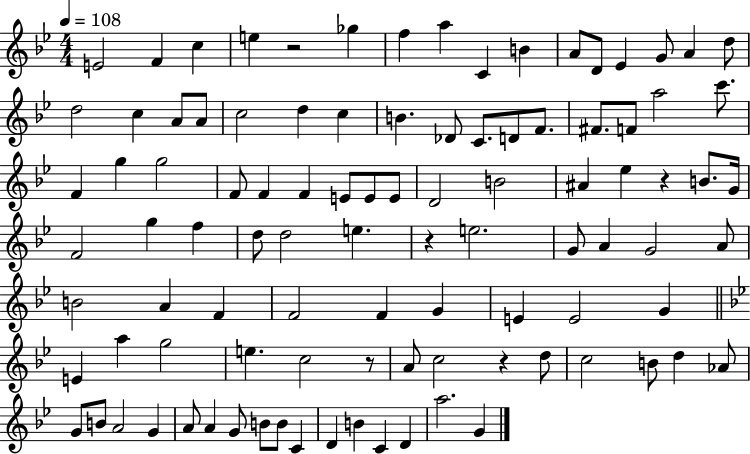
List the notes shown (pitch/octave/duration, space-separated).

E4/h F4/q C5/q E5/q R/h Gb5/q F5/q A5/q C4/q B4/q A4/e D4/e Eb4/q G4/e A4/q D5/e D5/h C5/q A4/e A4/e C5/h D5/q C5/q B4/q. Db4/e C4/e. D4/e F4/e. F#4/e. F4/e A5/h C6/e. F4/q G5/q G5/h F4/e F4/q F4/q E4/e E4/e E4/e D4/h B4/h A#4/q Eb5/q R/q B4/e. G4/s F4/h G5/q F5/q D5/e D5/h E5/q. R/q E5/h. G4/e A4/q G4/h A4/e B4/h A4/q F4/q F4/h F4/q G4/q E4/q E4/h G4/q E4/q A5/q G5/h E5/q. C5/h R/e A4/e C5/h R/q D5/e C5/h B4/e D5/q Ab4/e G4/e B4/e A4/h G4/q A4/e A4/q G4/e B4/e B4/e C4/q D4/q B4/q C4/q D4/q A5/h. G4/q